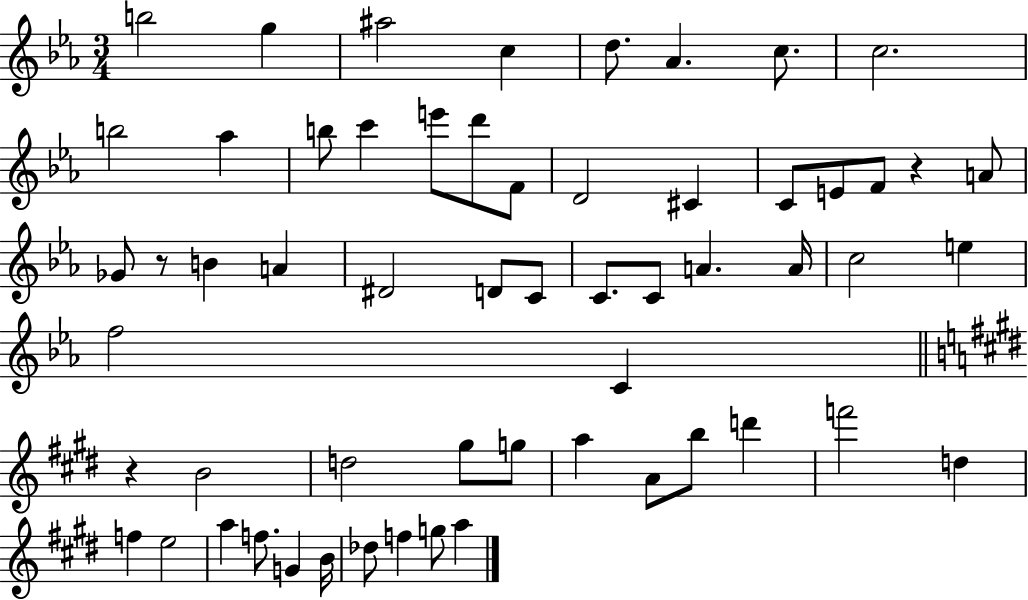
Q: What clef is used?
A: treble